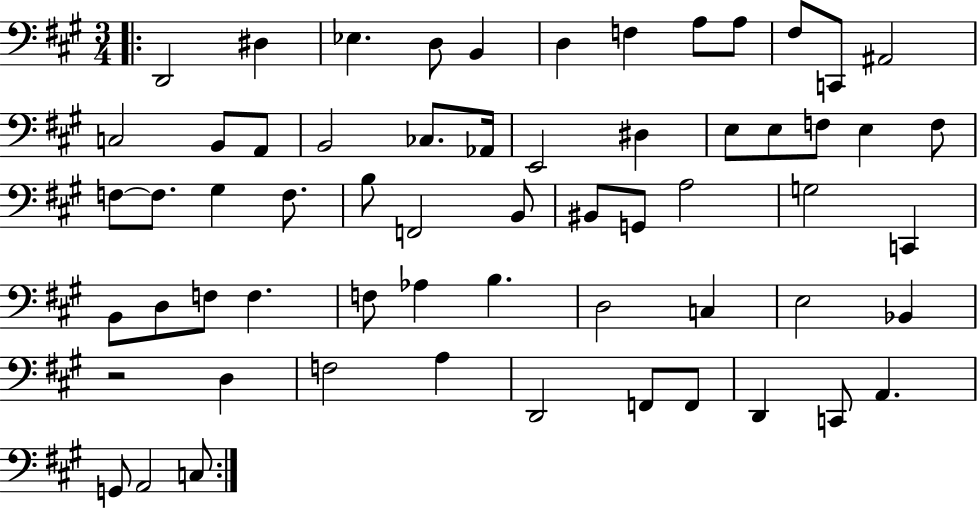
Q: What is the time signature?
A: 3/4